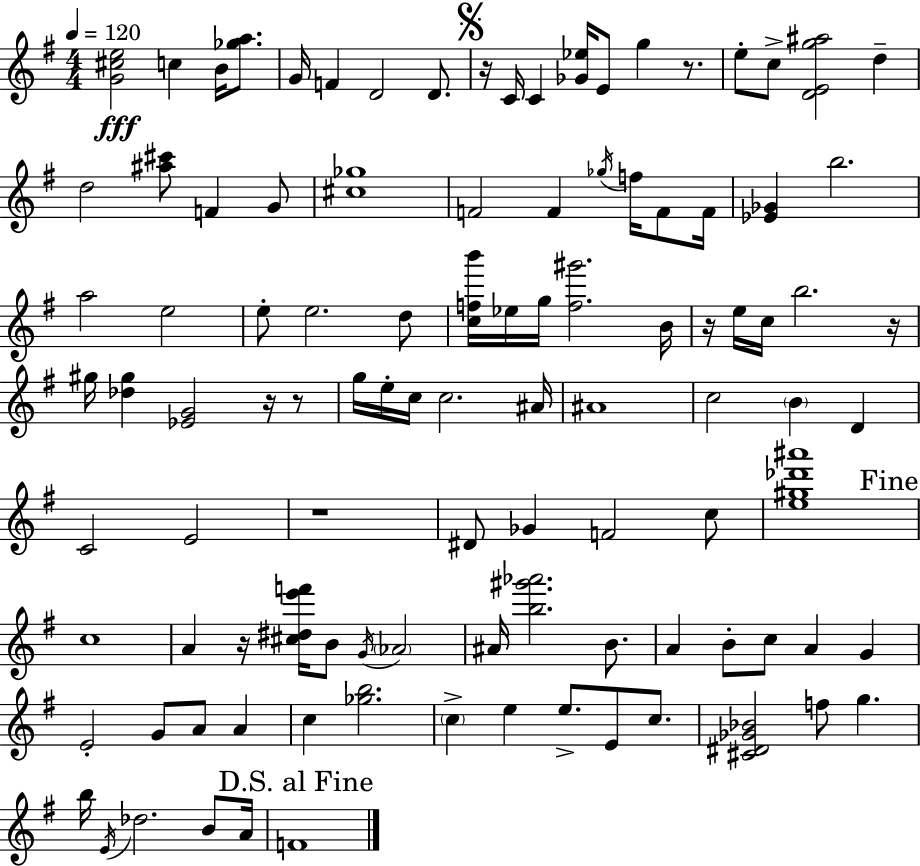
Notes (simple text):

[G4,C#5,E5]/h C5/q B4/s [Gb5,A5]/e. G4/s F4/q D4/h D4/e. R/s C4/s C4/q [Gb4,Eb5]/s E4/e G5/q R/e. E5/e C5/e [D4,E4,G5,A#5]/h D5/q D5/h [A#5,C#6]/e F4/q G4/e [C#5,Gb5]/w F4/h F4/q {Gb5/s} F5/s F4/e F4/s [Eb4,Gb4]/q B5/h. A5/h E5/h E5/e E5/h. D5/e [C5,F5,B6]/s Eb5/s G5/s [F5,G#6]/h. B4/s R/s E5/s C5/s B5/h. R/s G#5/s [Db5,G#5]/q [Eb4,G4]/h R/s R/e G5/s E5/s C5/s C5/h. A#4/s A#4/w C5/h B4/q D4/q C4/h E4/h R/w D#4/e Gb4/q F4/h C5/e [E5,G#5,Db6,A#6]/w C5/w A4/q R/s [C#5,D#5,E6,F6]/s B4/e {G4/s} Ab4/h A#4/s [B5,G#6,Ab6]/h. B4/e. A4/q B4/e C5/e A4/q G4/q E4/h G4/e A4/e A4/q C5/q [Gb5,B5]/h. C5/q E5/q E5/e. E4/e C5/e. [C#4,D#4,Gb4,Bb4]/h F5/e G5/q. B5/s {E4/s} Db5/h. B4/e A4/s F4/w